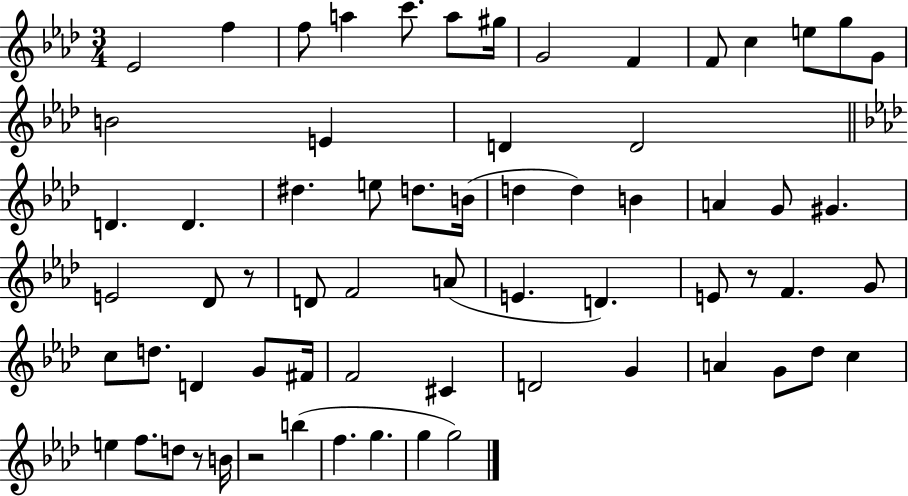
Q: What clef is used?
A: treble